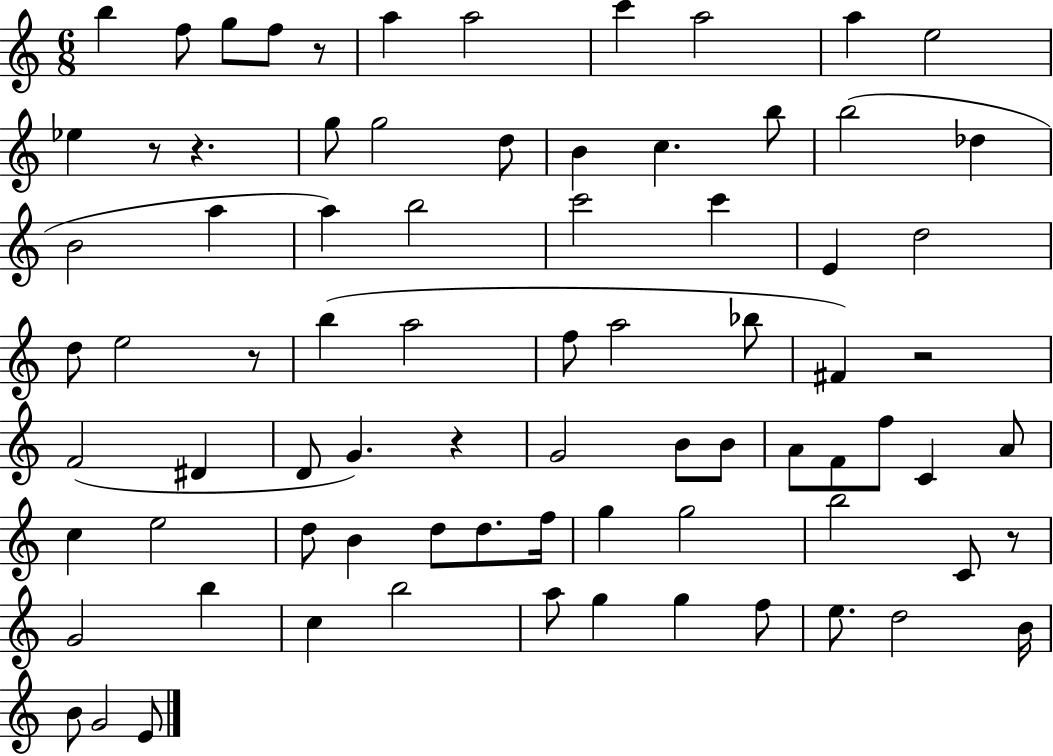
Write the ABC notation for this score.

X:1
T:
M:6/8
L:1/8
K:C
b2 f g f z | a2 a4 | c'2 a4 | a2 e4 |
_e2 z z3 | g g4 d | B2 c3 b | (b4 _d2 |
B4 a2 | a2) b4 | c'4 c'2 | E2 d4 |
d e4 z | (b2 a4 | f a4 _b | ^F2) z4 |
(F4 ^D2 | D G3) z2 | G4 B B | A F f C2 A |
c2 e4 | d B2 d d3/2 f/2 | g2 g4 | b4 C z |
G4 b2 | c2 b4 | a g2 g2 f | e3/2 d4 B/2 |
B G4 E |]